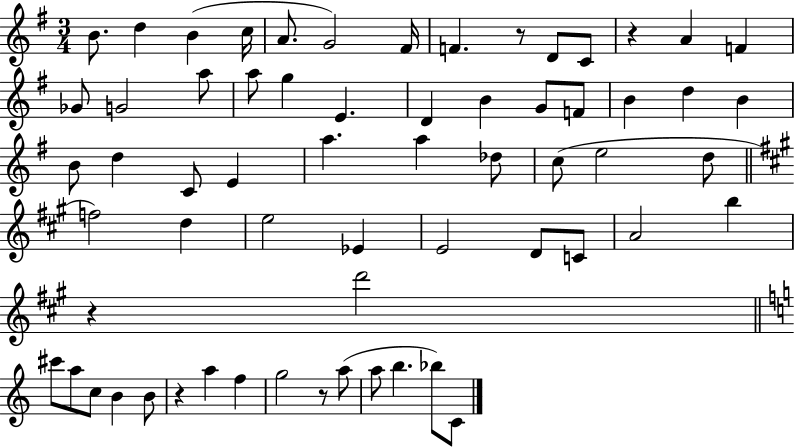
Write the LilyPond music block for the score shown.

{
  \clef treble
  \numericTimeSignature
  \time 3/4
  \key g \major
  b'8. d''4 b'4( c''16 | a'8. g'2) fis'16 | f'4. r8 d'8 c'8 | r4 a'4 f'4 | \break ges'8 g'2 a''8 | a''8 g''4 e'4. | d'4 b'4 g'8 f'8 | b'4 d''4 b'4 | \break b'8 d''4 c'8 e'4 | a''4. a''4 des''8 | c''8( e''2 d''8 | \bar "||" \break \key a \major f''2) d''4 | e''2 ees'4 | e'2 d'8 c'8 | a'2 b''4 | \break r4 d'''2 | \bar "||" \break \key a \minor cis'''8 a''8 c''8 b'4 b'8 | r4 a''4 f''4 | g''2 r8 a''8( | a''8 b''4. bes''8) c'8 | \break \bar "|."
}